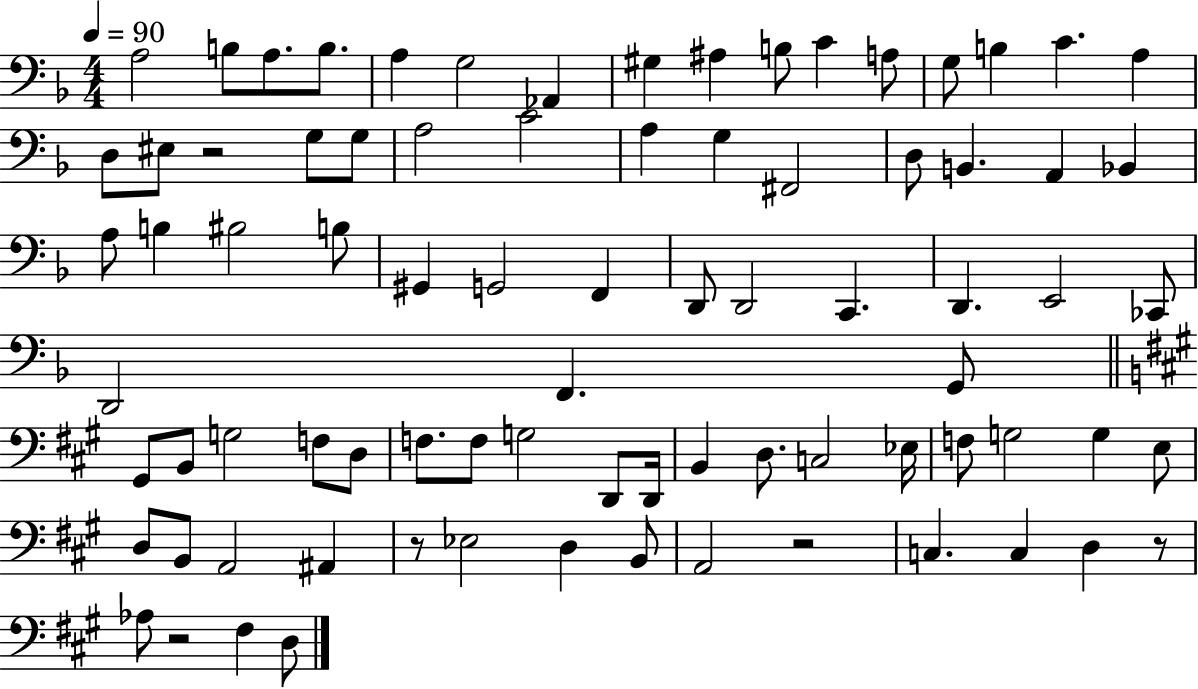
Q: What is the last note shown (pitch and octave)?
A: D3